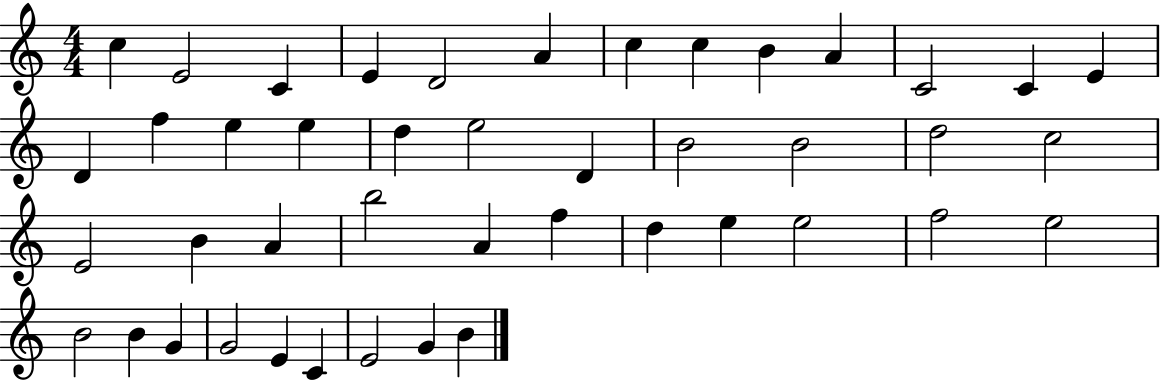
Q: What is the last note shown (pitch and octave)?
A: B4